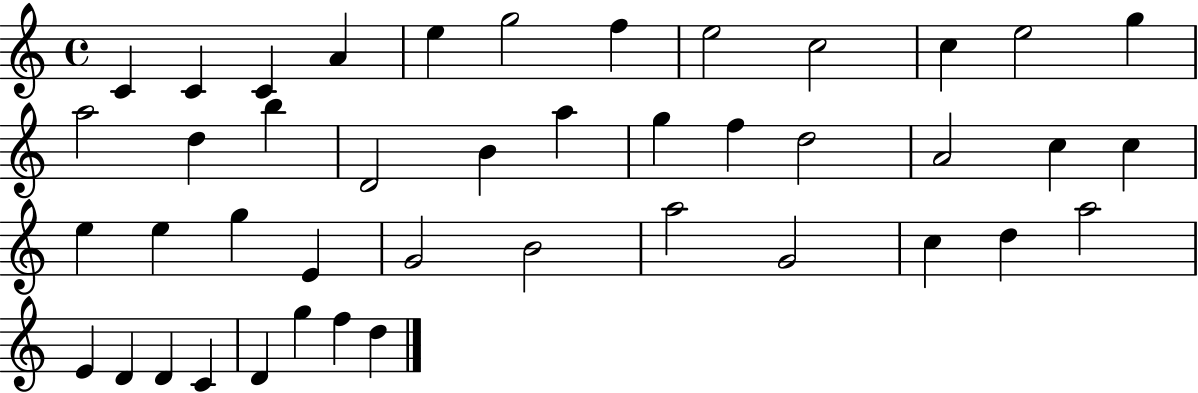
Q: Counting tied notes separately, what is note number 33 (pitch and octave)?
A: C5